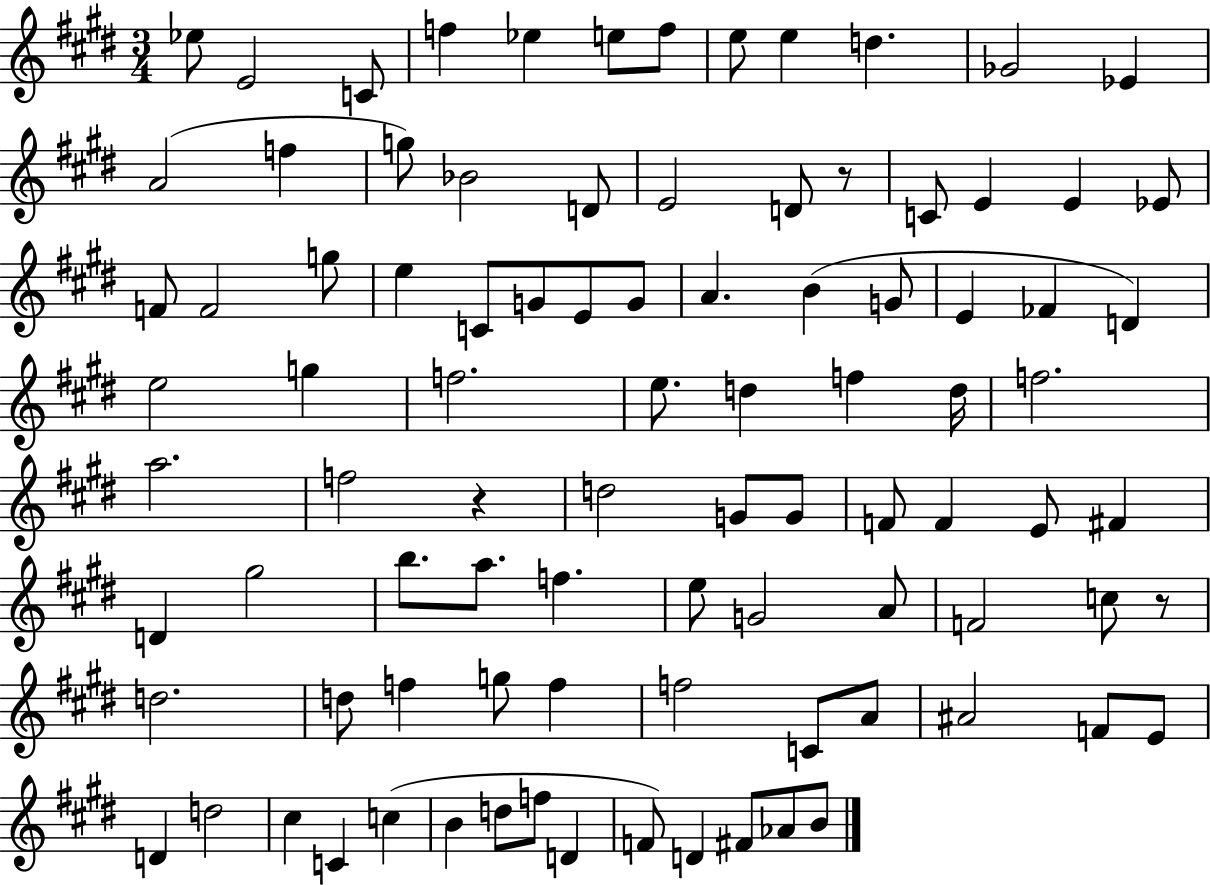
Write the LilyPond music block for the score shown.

{
  \clef treble
  \numericTimeSignature
  \time 3/4
  \key e \major
  ees''8 e'2 c'8 | f''4 ees''4 e''8 f''8 | e''8 e''4 d''4. | ges'2 ees'4 | \break a'2( f''4 | g''8) bes'2 d'8 | e'2 d'8 r8 | c'8 e'4 e'4 ees'8 | \break f'8 f'2 g''8 | e''4 c'8 g'8 e'8 g'8 | a'4. b'4( g'8 | e'4 fes'4 d'4) | \break e''2 g''4 | f''2. | e''8. d''4 f''4 d''16 | f''2. | \break a''2. | f''2 r4 | d''2 g'8 g'8 | f'8 f'4 e'8 fis'4 | \break d'4 gis''2 | b''8. a''8. f''4. | e''8 g'2 a'8 | f'2 c''8 r8 | \break d''2. | d''8 f''4 g''8 f''4 | f''2 c'8 a'8 | ais'2 f'8 e'8 | \break d'4 d''2 | cis''4 c'4 c''4( | b'4 d''8 f''8 d'4 | f'8) d'4 fis'8 aes'8 b'8 | \break \bar "|."
}